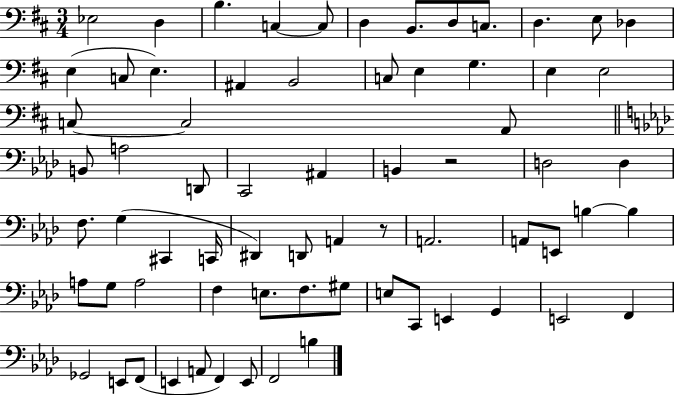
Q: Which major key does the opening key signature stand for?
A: D major